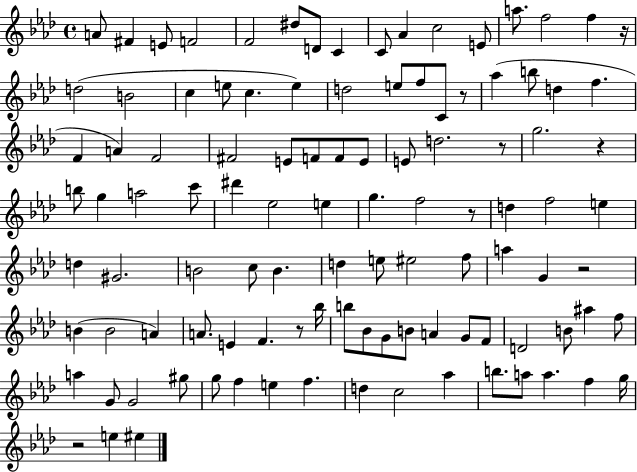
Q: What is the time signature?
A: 4/4